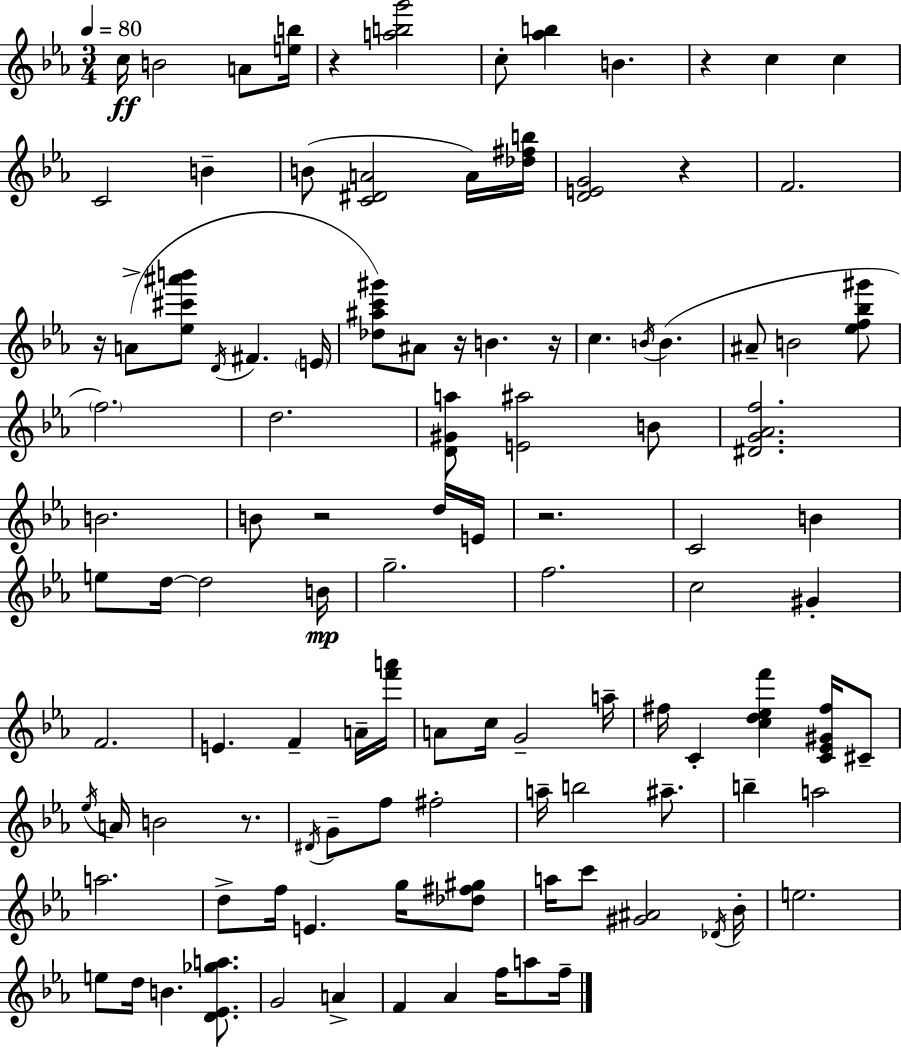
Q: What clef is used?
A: treble